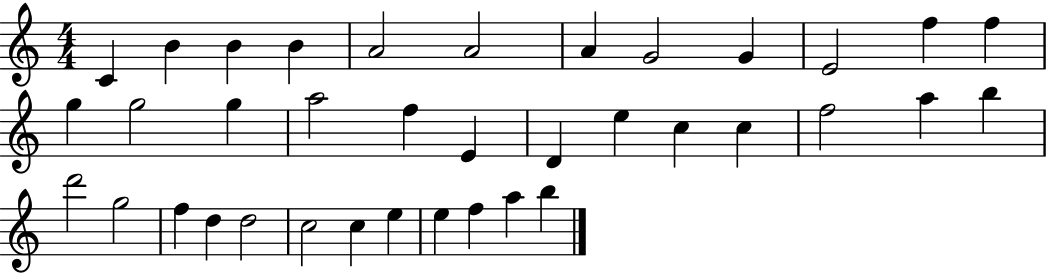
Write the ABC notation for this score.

X:1
T:
M:4/4
L:1/8
K:C
C2 B2 B2 B2 | A4 A4 | A2 G4 G2 | E4 f2 f2 |
g2 g4 g2 | a4 f2 E2 | D2 e2 c2 c2 | f4 a2 b2 |
d'4 g4 | f2 d2 d4 | c4 c2 e2 | e2 f2 a2 b2 |]